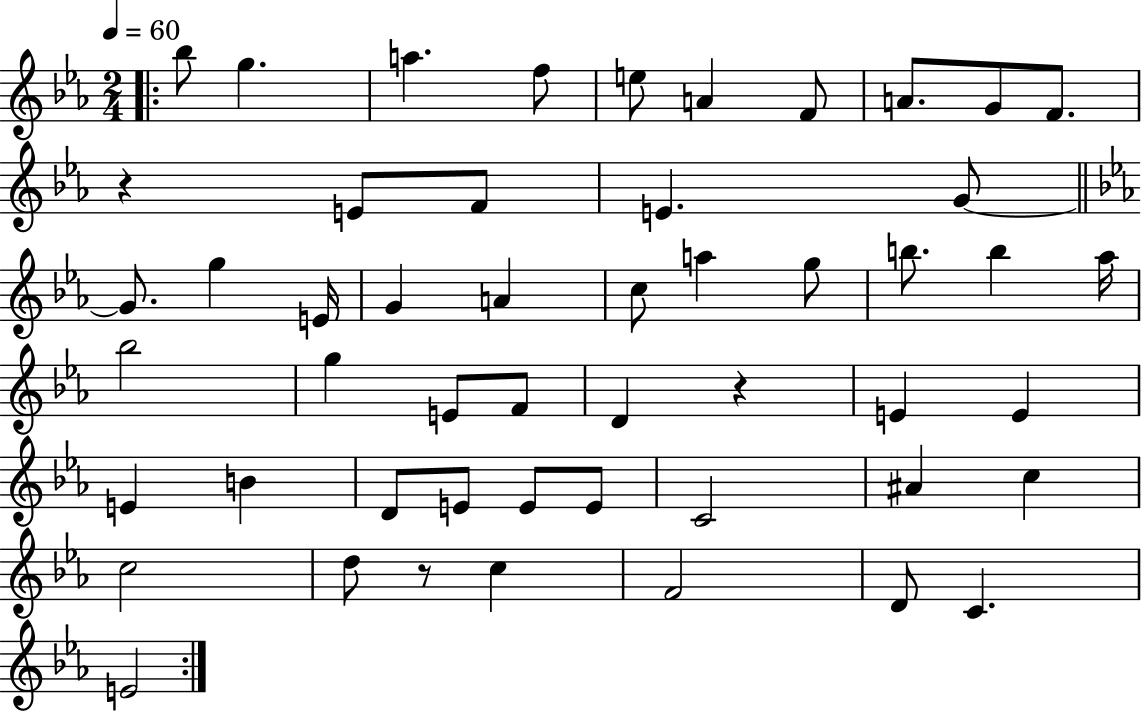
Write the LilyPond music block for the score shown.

{
  \clef treble
  \numericTimeSignature
  \time 2/4
  \key ees \major
  \tempo 4 = 60
  \repeat volta 2 { \bar ".|:" bes''8 g''4. | a''4. f''8 | e''8 a'4 f'8 | a'8. g'8 f'8. | \break r4 e'8 f'8 | e'4. g'8~ | \bar "||" \break \key ees \major g'8. g''4 e'16 | g'4 a'4 | c''8 a''4 g''8 | b''8. b''4 aes''16 | \break bes''2 | g''4 e'8 f'8 | d'4 r4 | e'4 e'4 | \break e'4 b'4 | d'8 e'8 e'8 e'8 | c'2 | ais'4 c''4 | \break c''2 | d''8 r8 c''4 | f'2 | d'8 c'4. | \break e'2 | }
}